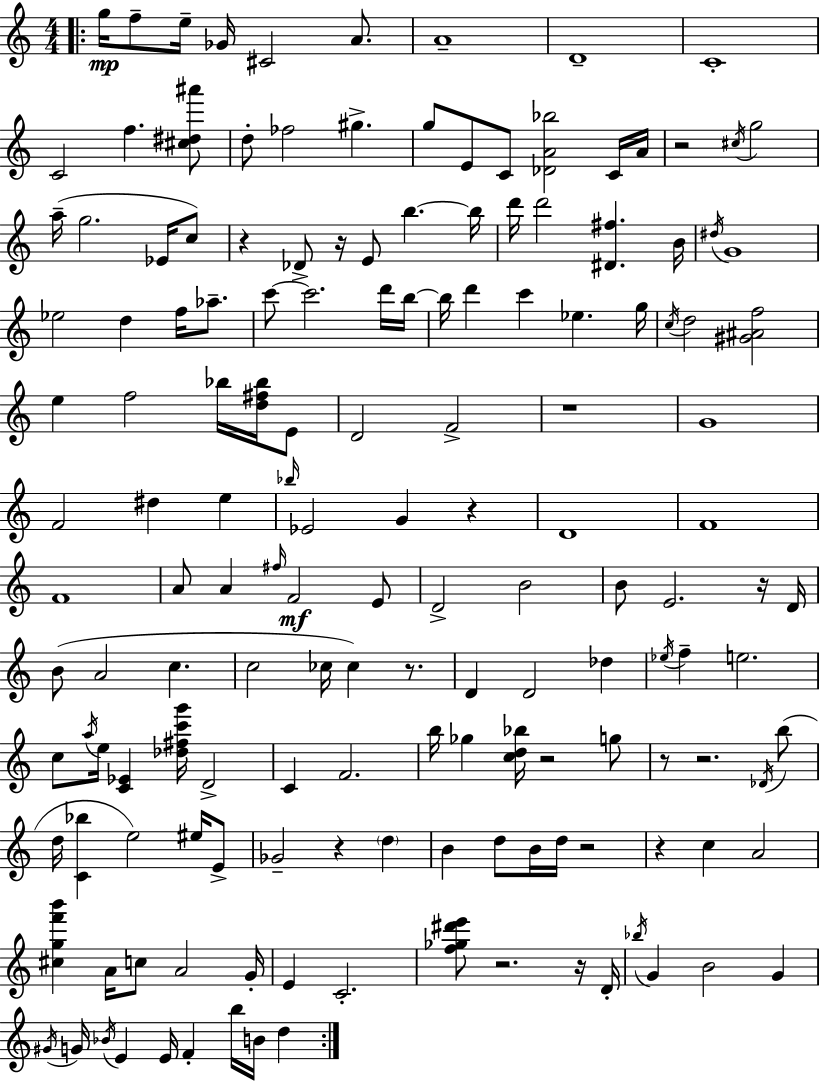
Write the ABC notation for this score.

X:1
T:
M:4/4
L:1/8
K:Am
|: !mp!g/2 !tenuto!f !tenuto!e/2 _G/2 ^C4 A3/2 | !tenuto!A8 | !tenuto!D8 | .C8 |
C4 f3 [^c^d^a'] | .d _f4 !accent!^g3 | g E C [_DA_b]4 C/2 A/2 | z4 {/^c/2} g4 |
(!tenuto!a/2 g6 _E/2 c) | z2 !accent!_D z/2 E b3- b/2 | d'/2 d'4 [^D^f]3 B/2 | {/^d/2} G8 |
_e4 d2 f/2 !tenuto!_a3/2 | c'- c'6 d'/2 b/2- | b/2 d'2 c'2 _e3 g/2 | {/c/2} d4 [^G^Af]4 |
e2 f4 _b/2 [d^f_b]/2 E | D4 !accent!F4 | z8 | G8 |
F4 ^d2 e2 | {_b/2} _E4 G2 z2 | D8 | F8 |
F8 | A A2 {^f/2} !mf!=F4 E | !accent!D4 B4 | B E6 z/2 D/2 |
(B A4 c3 | c4 _c/2 _c2) z3/2 | D2 D4 _d2 | {/_e/2} !tenuto!f2 =e6 |
c {/a/2} e/2 [C_E]2 [_d^fc'g']/2 !accent!=D4 | C2 F6 | b/2 _g2 [cd_b]/2 z4 =g | z z6 {/_D/2} (b |
d/2 [C_b]2 e4) ^e/2 !accent!=E | !tenuto!_G4 z2 d2 | B2 d B/2 d/2 z4 | z2 c2 A4 |
[^cgf'b']2 A/2 =c A4 .G/2 | E2 .C6 | [f_g^d'e'] z6 z/2 .=D/2 | {/_b/2} G2 =B4 G2 |
{/^G/2} =G/2 {/_B/2} E2 E/2 .F2 =b/2 =B/2 d2 :|